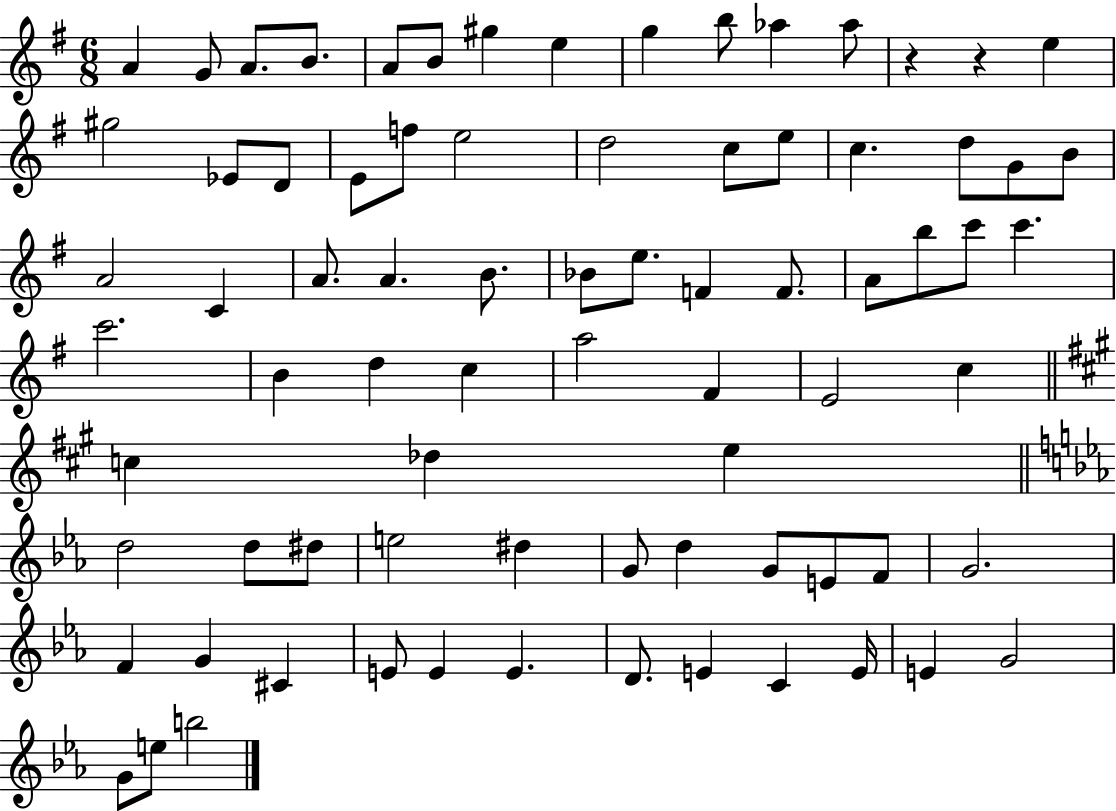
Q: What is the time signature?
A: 6/8